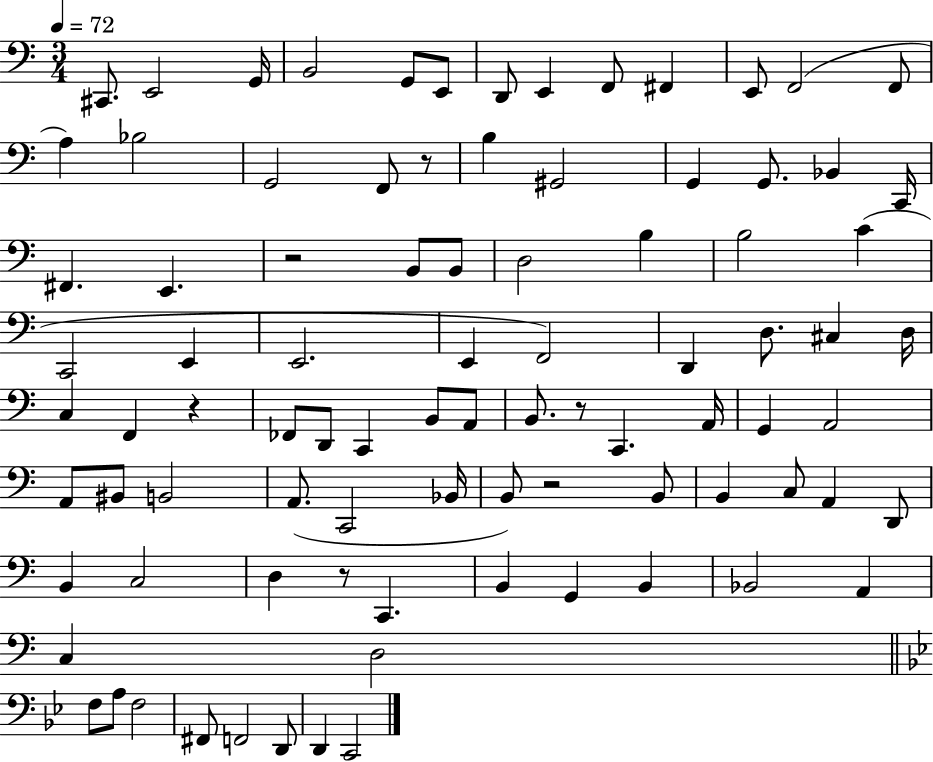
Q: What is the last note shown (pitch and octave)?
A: C2